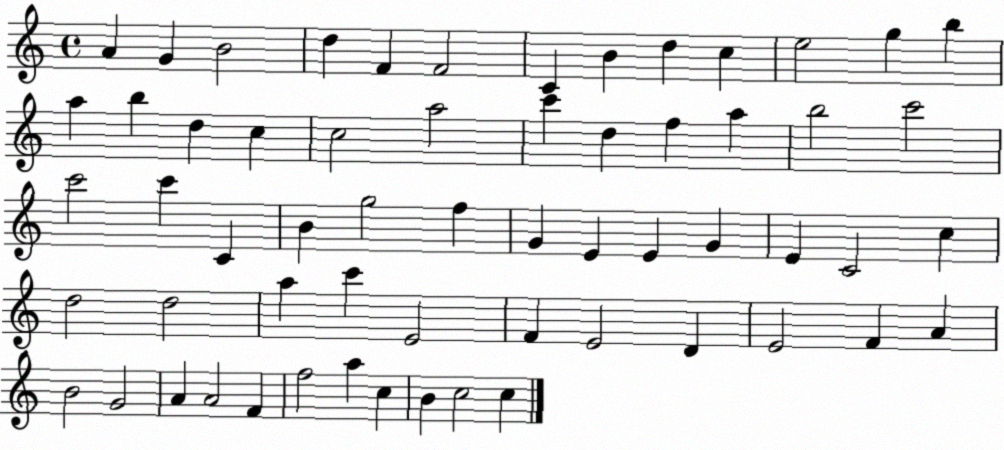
X:1
T:
M:C
L:1/8
K:C
A2 G2 B4 | d2 F2 F4 | C2 B2 d2 c2 | e4 g2 b2 |
a2 b2 d2 c2 | c4 a4 | c'2 d2 f2 a2 | b4 c'4 |
c'4 c'2 C2 | B2 g4 f2 | G2 E2 E2 G2 | E2 C4 c2 |
d4 d4 | a2 c'2 E4 | F2 E4 D2 | E4 F2 A2 |
B4 G4 | A2 A4 F2 | f4 a2 c2 | B2 c4 c2 |]